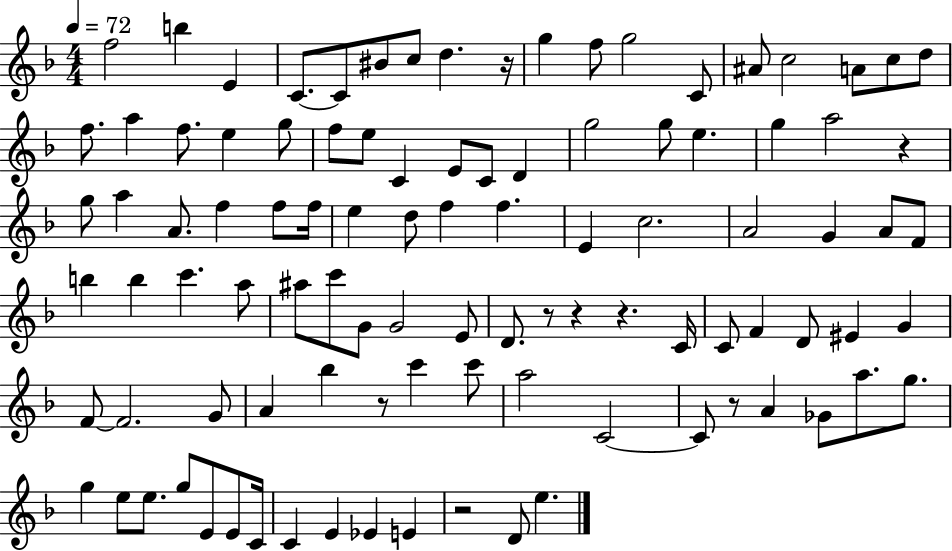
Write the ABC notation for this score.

X:1
T:
M:4/4
L:1/8
Q:1/4=72
K:F
f4 =b2 E2 | C3/2- C ^B c d3 z/2 | g2 f g4 C | ^A c4 =A c d |
f3/2 a2 f3/2 e2 g | f e C2 E C D2 | g4 g e3 | g2 a4 z2 |
g a2 A3/2 f2 f f/2 | e2 d f2 f3 | E2 c6 | A4 G2 A F |
=b2 =b2 c'3 a | ^a c' G G4 E | D3/2 z z2 z3 C/2 | C F2 D ^E2 G2 |
F- F6 G | A2 b2 z c'2 c' | a4 C4- | C z A2 _G a3/2 =g3/2 |
g2 e e3/2 g E E C/2 | C2 E2 _E2 =E2 | z4 D e3 |]